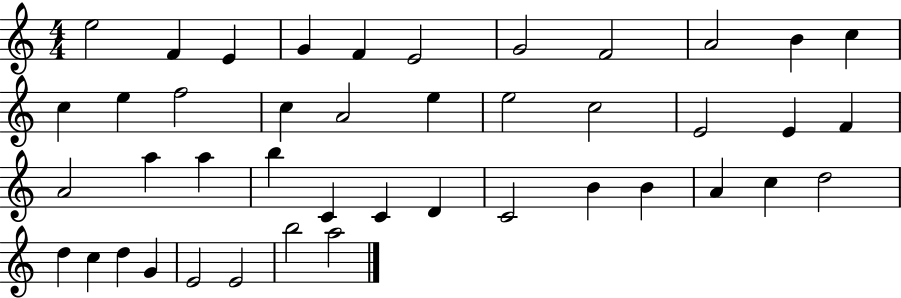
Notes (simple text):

E5/h F4/q E4/q G4/q F4/q E4/h G4/h F4/h A4/h B4/q C5/q C5/q E5/q F5/h C5/q A4/h E5/q E5/h C5/h E4/h E4/q F4/q A4/h A5/q A5/q B5/q C4/q C4/q D4/q C4/h B4/q B4/q A4/q C5/q D5/h D5/q C5/q D5/q G4/q E4/h E4/h B5/h A5/h